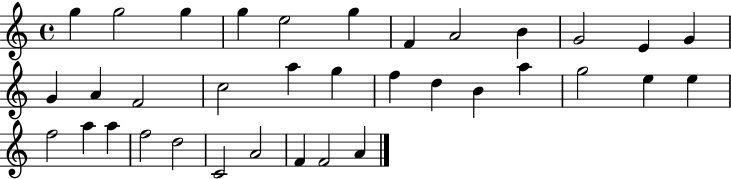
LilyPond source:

{
  \clef treble
  \time 4/4
  \defaultTimeSignature
  \key c \major
  g''4 g''2 g''4 | g''4 e''2 g''4 | f'4 a'2 b'4 | g'2 e'4 g'4 | \break g'4 a'4 f'2 | c''2 a''4 g''4 | f''4 d''4 b'4 a''4 | g''2 e''4 e''4 | \break f''2 a''4 a''4 | f''2 d''2 | c'2 a'2 | f'4 f'2 a'4 | \break \bar "|."
}